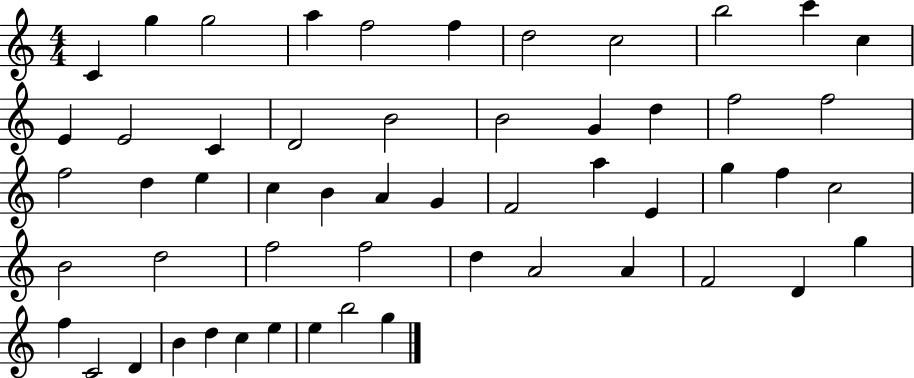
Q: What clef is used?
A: treble